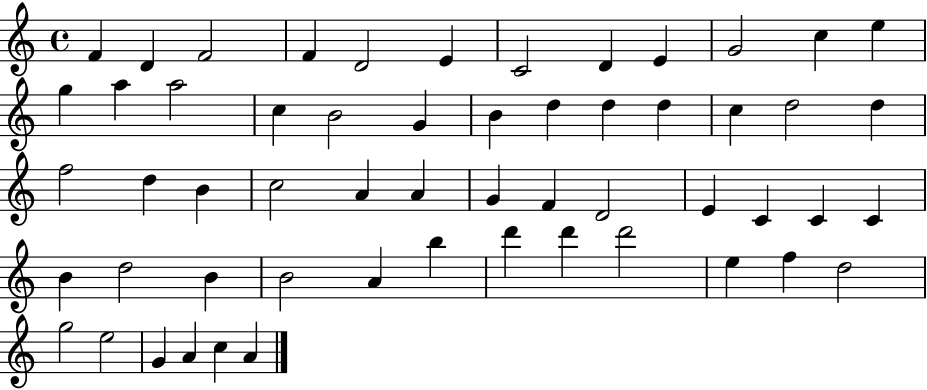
F4/q D4/q F4/h F4/q D4/h E4/q C4/h D4/q E4/q G4/h C5/q E5/q G5/q A5/q A5/h C5/q B4/h G4/q B4/q D5/q D5/q D5/q C5/q D5/h D5/q F5/h D5/q B4/q C5/h A4/q A4/q G4/q F4/q D4/h E4/q C4/q C4/q C4/q B4/q D5/h B4/q B4/h A4/q B5/q D6/q D6/q D6/h E5/q F5/q D5/h G5/h E5/h G4/q A4/q C5/q A4/q